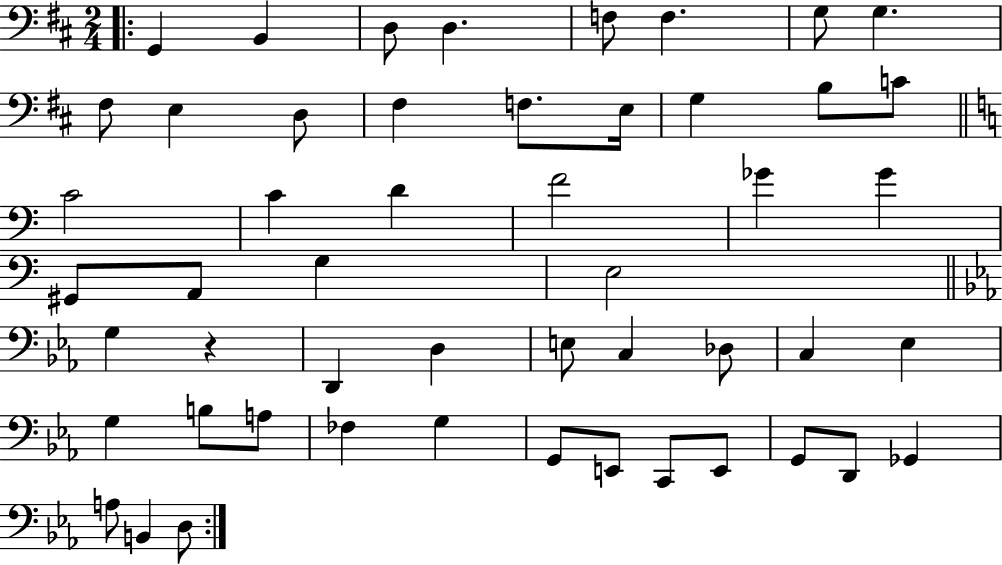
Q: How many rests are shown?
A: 1